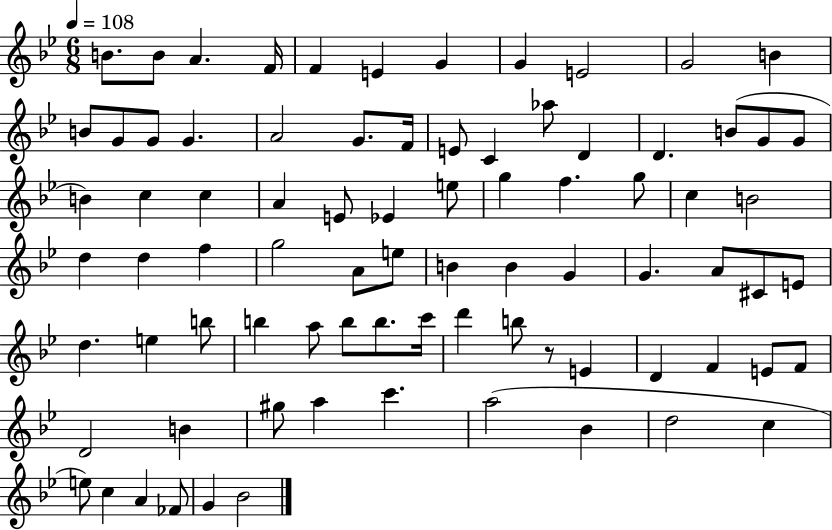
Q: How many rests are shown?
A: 1